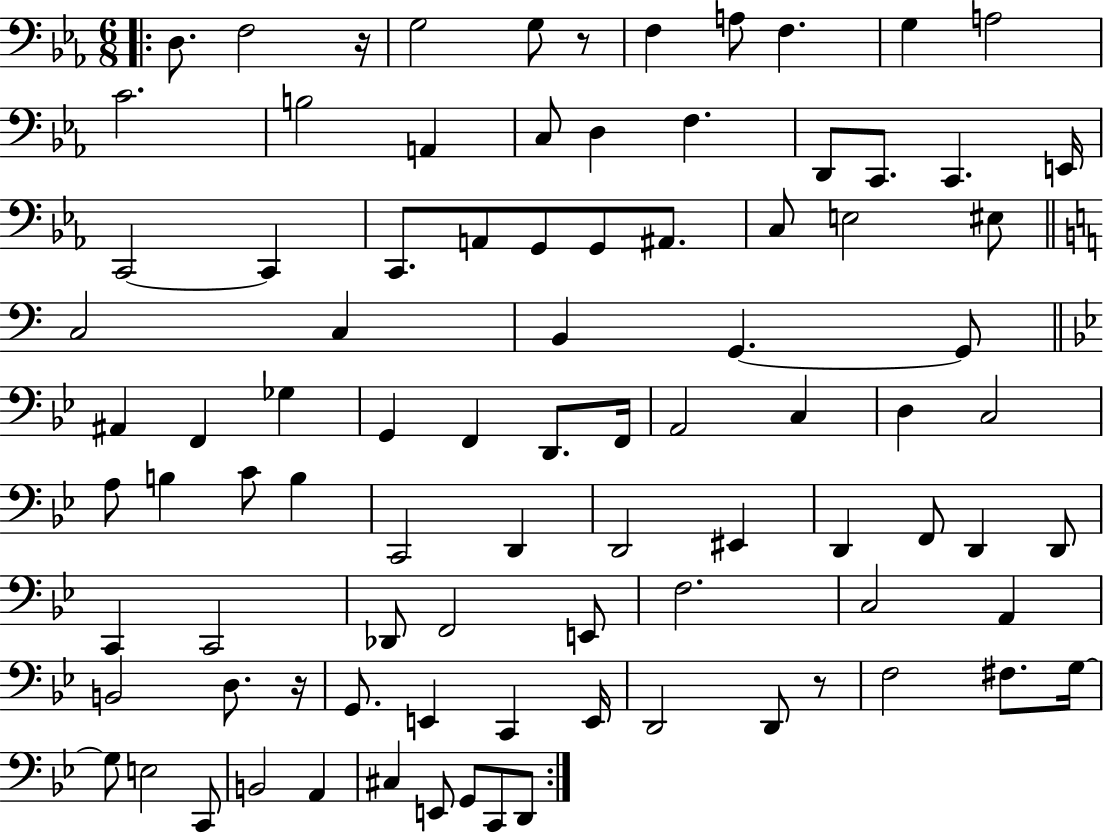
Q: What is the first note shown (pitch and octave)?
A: D3